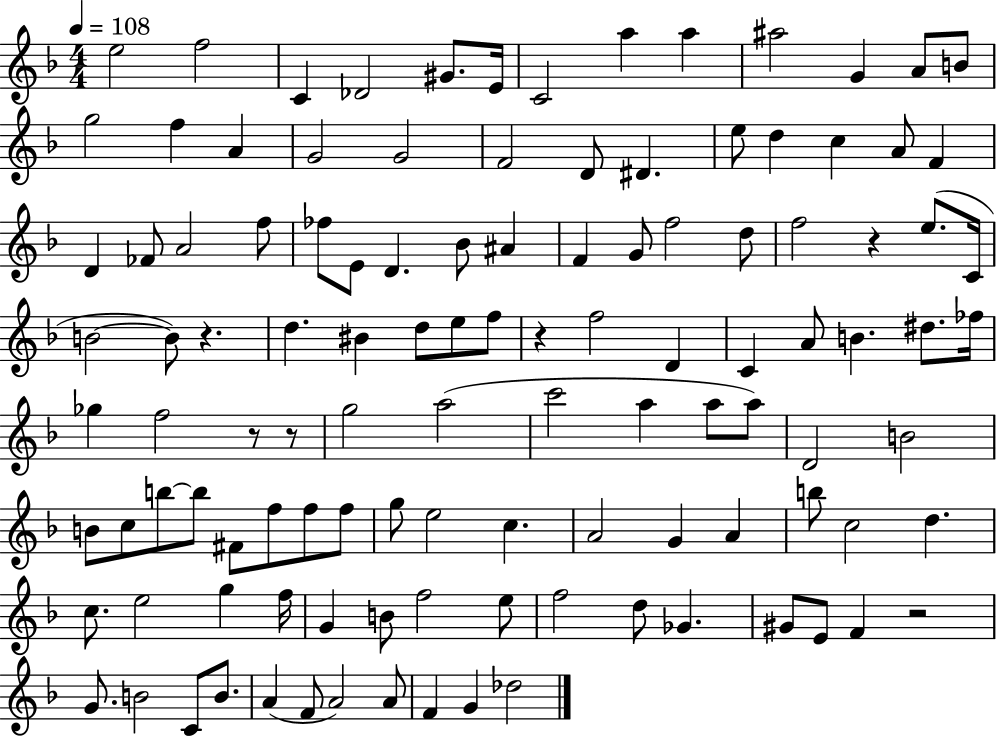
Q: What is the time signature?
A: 4/4